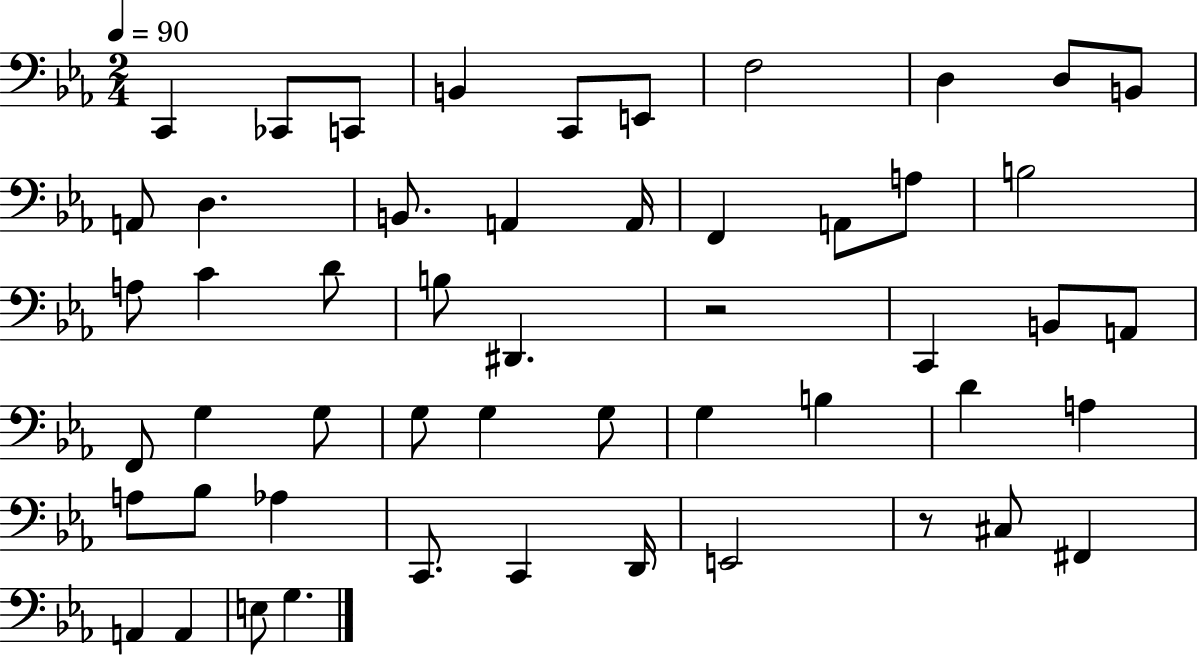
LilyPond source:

{
  \clef bass
  \numericTimeSignature
  \time 2/4
  \key ees \major
  \tempo 4 = 90
  c,4 ces,8 c,8 | b,4 c,8 e,8 | f2 | d4 d8 b,8 | \break a,8 d4. | b,8. a,4 a,16 | f,4 a,8 a8 | b2 | \break a8 c'4 d'8 | b8 dis,4. | r2 | c,4 b,8 a,8 | \break f,8 g4 g8 | g8 g4 g8 | g4 b4 | d'4 a4 | \break a8 bes8 aes4 | c,8. c,4 d,16 | e,2 | r8 cis8 fis,4 | \break a,4 a,4 | e8 g4. | \bar "|."
}